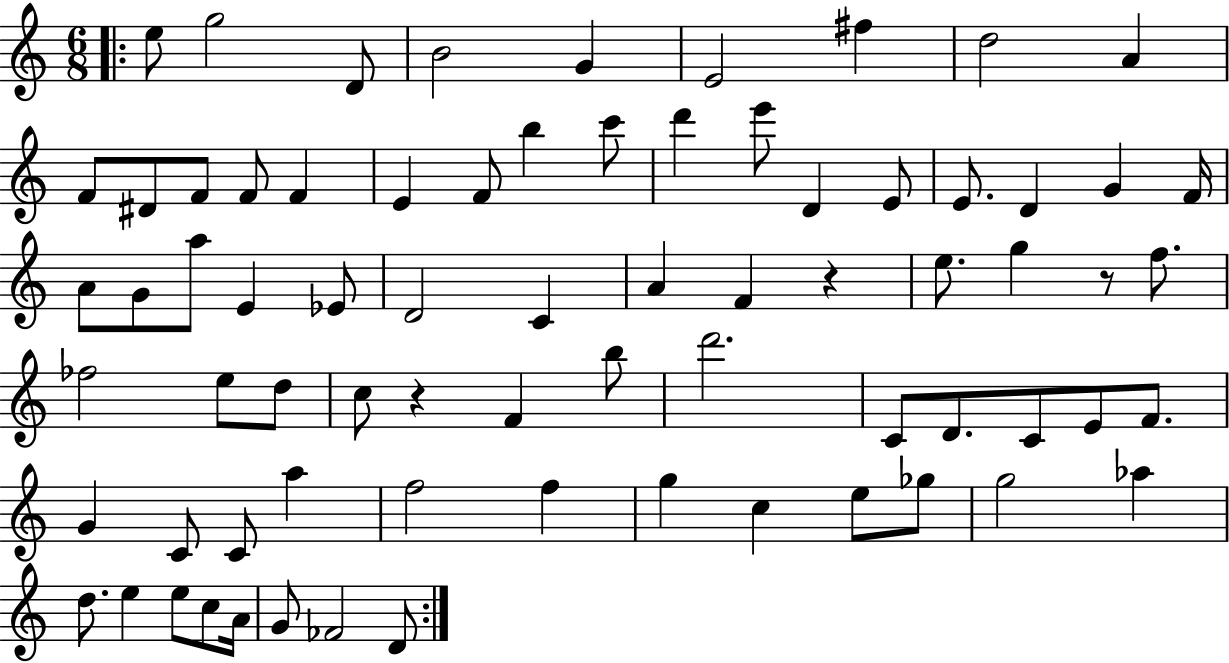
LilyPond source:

{
  \clef treble
  \numericTimeSignature
  \time 6/8
  \key c \major
  \repeat volta 2 { \bar ".|:" e''8 g''2 d'8 | b'2 g'4 | e'2 fis''4 | d''2 a'4 | \break f'8 dis'8 f'8 f'8 f'4 | e'4 f'8 b''4 c'''8 | d'''4 e'''8 d'4 e'8 | e'8. d'4 g'4 f'16 | \break a'8 g'8 a''8 e'4 ees'8 | d'2 c'4 | a'4 f'4 r4 | e''8. g''4 r8 f''8. | \break fes''2 e''8 d''8 | c''8 r4 f'4 b''8 | d'''2. | c'8 d'8. c'8 e'8 f'8. | \break g'4 c'8 c'8 a''4 | f''2 f''4 | g''4 c''4 e''8 ges''8 | g''2 aes''4 | \break d''8. e''4 e''8 c''8 a'16 | g'8 fes'2 d'8 | }
}